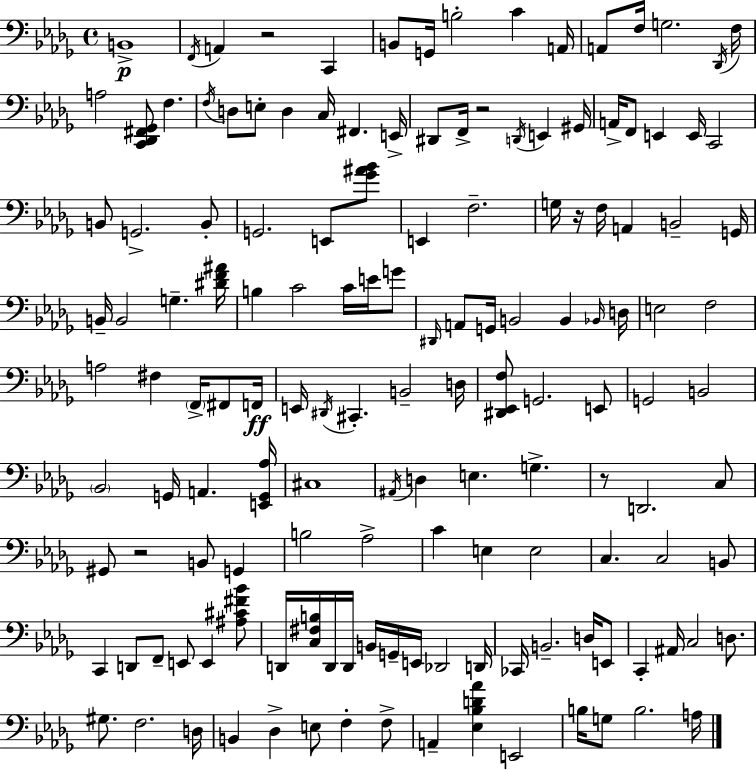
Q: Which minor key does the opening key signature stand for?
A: Bb minor